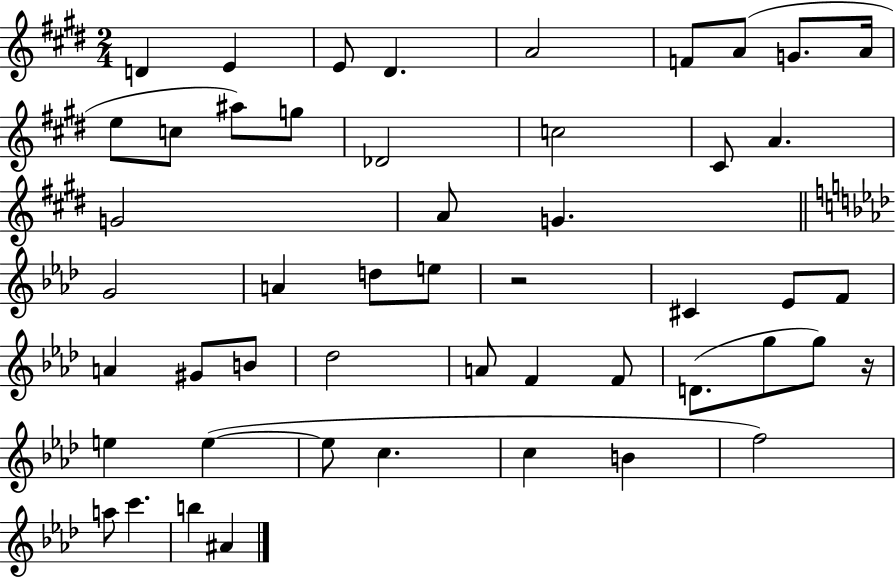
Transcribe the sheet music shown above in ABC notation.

X:1
T:
M:2/4
L:1/8
K:E
=D2 E2 | E D3 | A4 | =F (A =G3/2 A/2 |
e =c ^a) =g | _D4 | =c4 | C A3 |
=G4 | A =G3 ||
K:Fm
G4 | =A2 =d =e | z4 | ^C2 E F |
=A2 ^G =B | d4 | =A F2 F | (=D3/2 g g) z/2 |
=e2 (=e2- | =e c3 | c2 =B2 | f4) |
=a c'3 | =b2 ^A2 |]